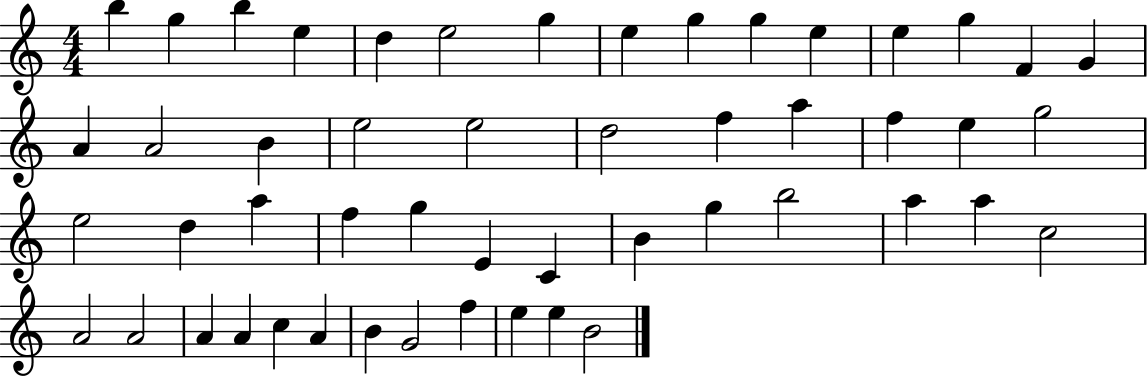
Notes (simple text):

B5/q G5/q B5/q E5/q D5/q E5/h G5/q E5/q G5/q G5/q E5/q E5/q G5/q F4/q G4/q A4/q A4/h B4/q E5/h E5/h D5/h F5/q A5/q F5/q E5/q G5/h E5/h D5/q A5/q F5/q G5/q E4/q C4/q B4/q G5/q B5/h A5/q A5/q C5/h A4/h A4/h A4/q A4/q C5/q A4/q B4/q G4/h F5/q E5/q E5/q B4/h